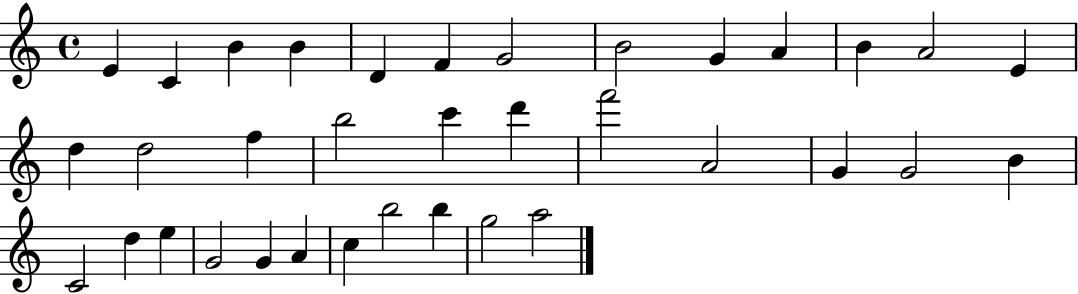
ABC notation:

X:1
T:
M:C
L:1/8
K:C
E2 C2 B2 B2 | D2 F2 G4 | B4 G2 A2 | B2 A4 E2 |
d2 d4 f2 | b4 c'2 d'2 | f'4 A4 | G2 G4 B2 |
C4 d2 e2 | G4 G2 A2 | c2 b4 b2 | g4 a4 |]